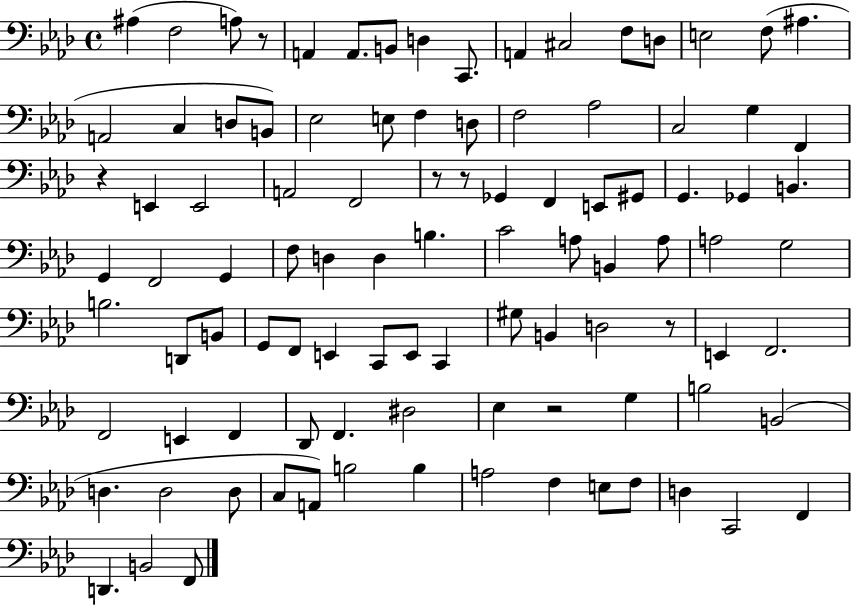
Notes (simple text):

A#3/q F3/h A3/e R/e A2/q A2/e. B2/e D3/q C2/e. A2/q C#3/h F3/e D3/e E3/h F3/e A#3/q. A2/h C3/q D3/e B2/e Eb3/h E3/e F3/q D3/e F3/h Ab3/h C3/h G3/q F2/q R/q E2/q E2/h A2/h F2/h R/e R/e Gb2/q F2/q E2/e G#2/e G2/q. Gb2/q B2/q. G2/q F2/h G2/q F3/e D3/q D3/q B3/q. C4/h A3/e B2/q A3/e A3/h G3/h B3/h. D2/e B2/e G2/e F2/e E2/q C2/e E2/e C2/q G#3/e B2/q D3/h R/e E2/q F2/h. F2/h E2/q F2/q Db2/e F2/q. D#3/h Eb3/q R/h G3/q B3/h B2/h D3/q. D3/h D3/e C3/e A2/e B3/h B3/q A3/h F3/q E3/e F3/e D3/q C2/h F2/q D2/q. B2/h F2/e